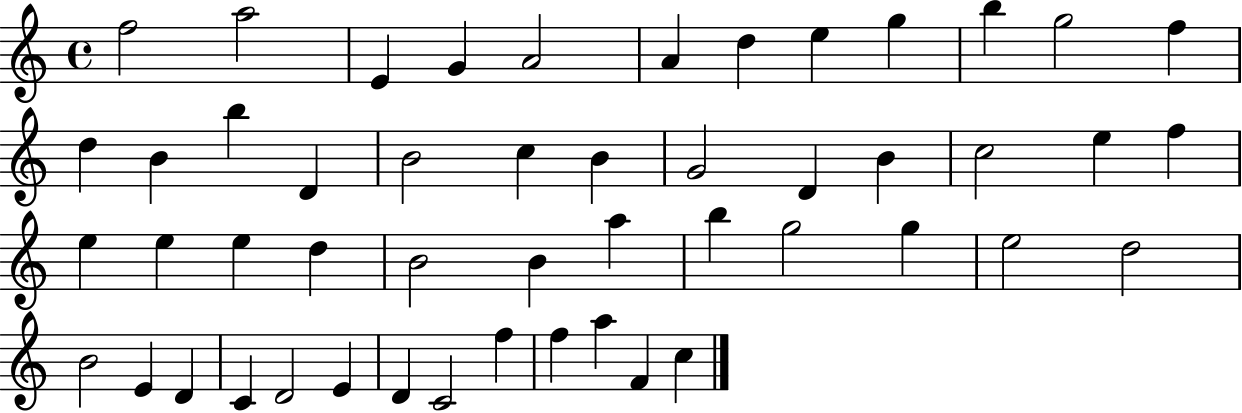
X:1
T:
M:C
L:1/8
K:C
f4 a4 | E2 G2 A4 | A2 d2 e2 g2 | b2 g4 f2 |
d2 B2 b2 D2 | B4 c2 B2 | G4 D2 B2 | c4 e2 f2 |
e2 e2 e2 d2 | B4 B2 a2 | b2 g4 g2 | e4 d4 |
B4 E2 D2 | C2 D4 E2 | D2 C4 f2 | f2 a2 F2 c2 |]